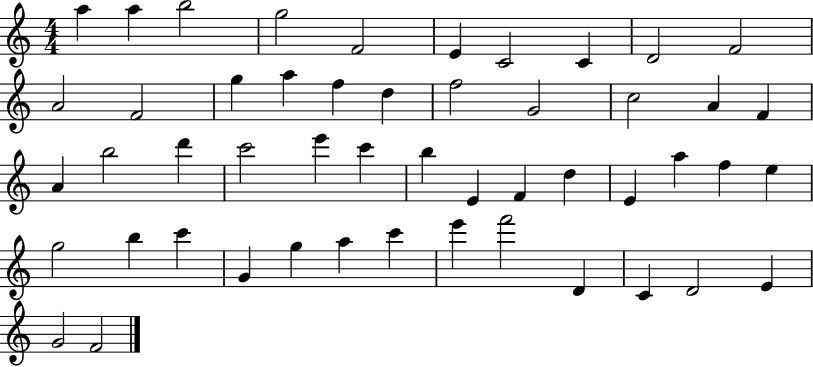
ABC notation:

X:1
T:
M:4/4
L:1/8
K:C
a2 a2 b4 | g4 F4 | E2 C4 C2 | D4 F4 |
A4 F4 | g2 a2 f2 d2 | f4 G4 | c4 A2 F2 |
A2 b4 d'2 | c'4 e'2 c'2 | b2 E2 F2 d2 | E2 a2 f2 e2 |
g4 b2 c'2 | G2 g2 a2 c'2 | e'2 f'4 D2 | C2 D4 E2 |
G4 F4 |]